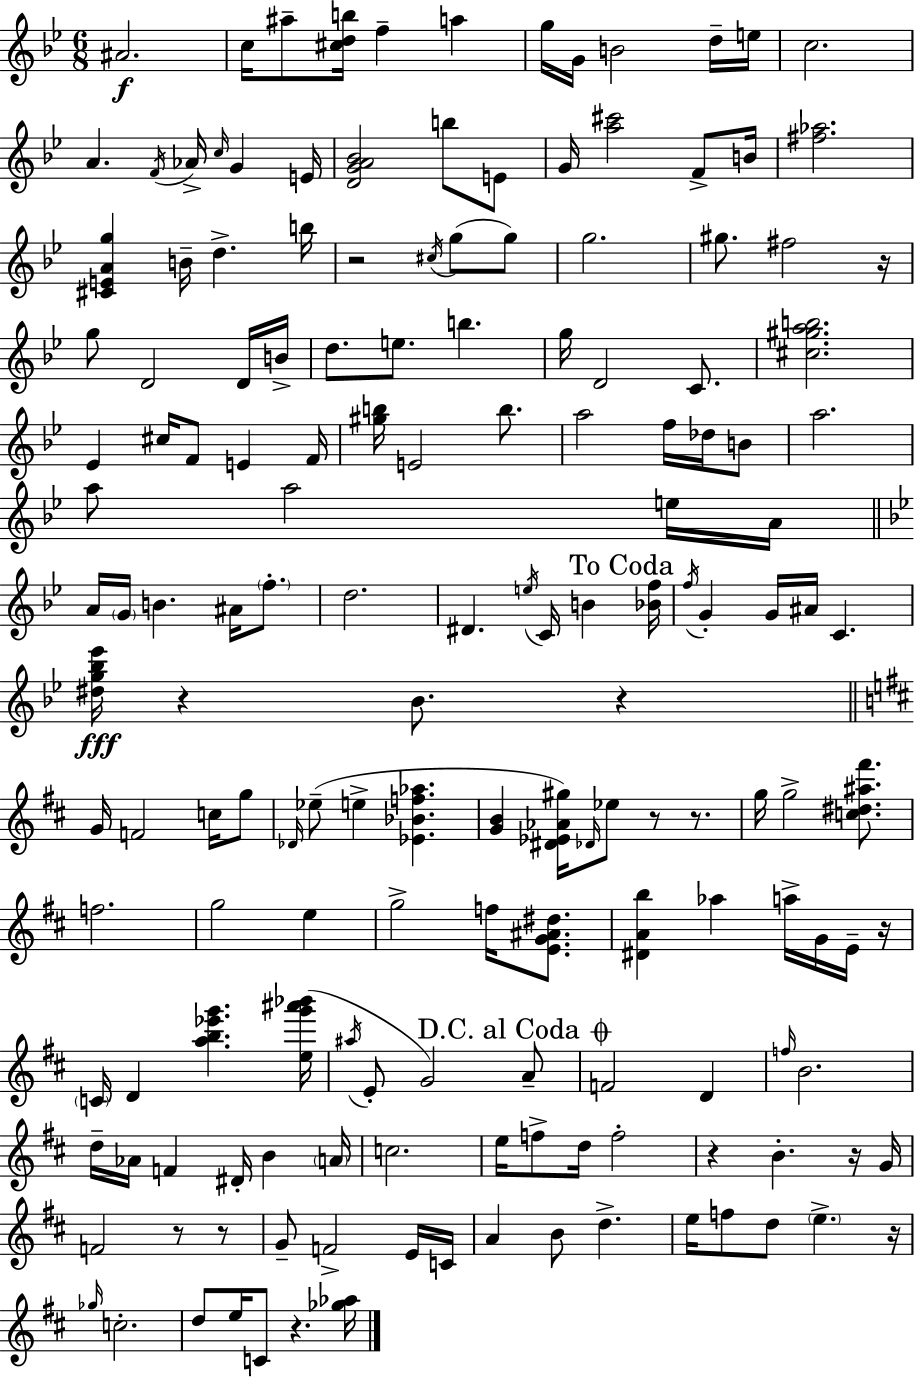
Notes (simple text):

A#4/h. C5/s A#5/e [C#5,D5,B5]/s F5/q A5/q G5/s G4/s B4/h D5/s E5/s C5/h. A4/q. {F4/s} Ab4/s {C5/s} G4/q E4/s [D4,G4,A4,Bb4]/h B5/e E4/e G4/s [A5,C#6]/h F4/e B4/s [F#5,Ab5]/h. [C#4,E4,A4,G5]/q B4/s D5/q. B5/s R/h {C#5/s} G5/e G5/e G5/h. G#5/e. F#5/h R/s G5/e D4/h D4/s B4/s D5/e. E5/e. B5/q. G5/s D4/h C4/e. [C#5,G#5,A5,B5]/h. Eb4/q C#5/s F4/e E4/q F4/s [G#5,B5]/s E4/h B5/e. A5/h F5/s Db5/s B4/e A5/h. A5/e A5/h E5/s A4/s A4/s G4/s B4/q. A#4/s F5/e. D5/h. D#4/q. {E5/s} C4/s B4/q [Bb4,F5]/s {F5/s} G4/q G4/s A#4/s C4/q. [D#5,G5,Bb5,Eb6]/s R/q Bb4/e. R/q G4/s F4/h C5/s G5/e {Db4/s} Eb5/e E5/q [Eb4,Bb4,F5,Ab5]/q. [G4,B4]/q [D#4,Eb4,Ab4,G#5]/s {Db4/s} Eb5/e R/e R/e. G5/s G5/h [C5,D#5,A#5,F#6]/e. F5/h. G5/h E5/q G5/h F5/s [E4,G4,A#4,D#5]/e. [D#4,A4,B5]/q Ab5/q A5/s G4/s E4/s R/s C4/s D4/q [A5,B5,Eb6,G6]/q. [E5,G6,A#6,Bb6]/s {A#5/s} E4/e G4/h A4/e F4/h D4/q {F5/s} B4/h. D5/s Ab4/s F4/q D#4/s B4/q A4/s C5/h. E5/s F5/e D5/s F5/h R/q B4/q. R/s G4/s F4/h R/e R/e G4/e F4/h E4/s C4/s A4/q B4/e D5/q. E5/s F5/e D5/e E5/q. R/s {Gb5/s} C5/h. D5/e E5/s C4/e R/q. [Gb5,Ab5]/s